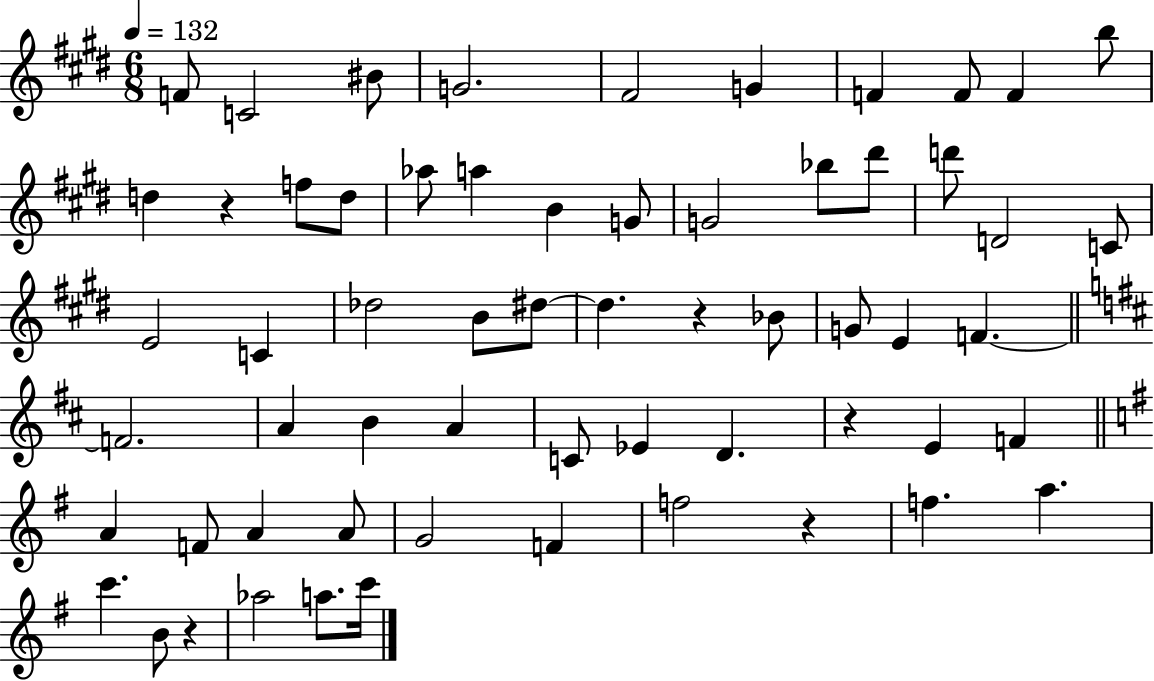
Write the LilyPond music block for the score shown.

{
  \clef treble
  \numericTimeSignature
  \time 6/8
  \key e \major
  \tempo 4 = 132
  f'8 c'2 bis'8 | g'2. | fis'2 g'4 | f'4 f'8 f'4 b''8 | \break d''4 r4 f''8 d''8 | aes''8 a''4 b'4 g'8 | g'2 bes''8 dis'''8 | d'''8 d'2 c'8 | \break e'2 c'4 | des''2 b'8 dis''8~ | dis''4. r4 bes'8 | g'8 e'4 f'4.~ | \break \bar "||" \break \key d \major f'2. | a'4 b'4 a'4 | c'8 ees'4 d'4. | r4 e'4 f'4 | \break \bar "||" \break \key g \major a'4 f'8 a'4 a'8 | g'2 f'4 | f''2 r4 | f''4. a''4. | \break c'''4. b'8 r4 | aes''2 a''8. c'''16 | \bar "|."
}